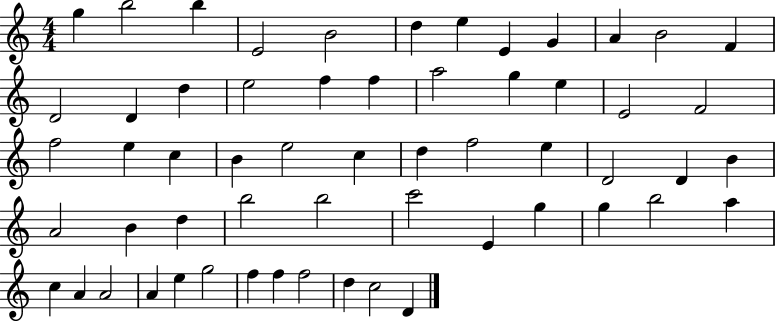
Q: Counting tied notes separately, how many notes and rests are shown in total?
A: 58